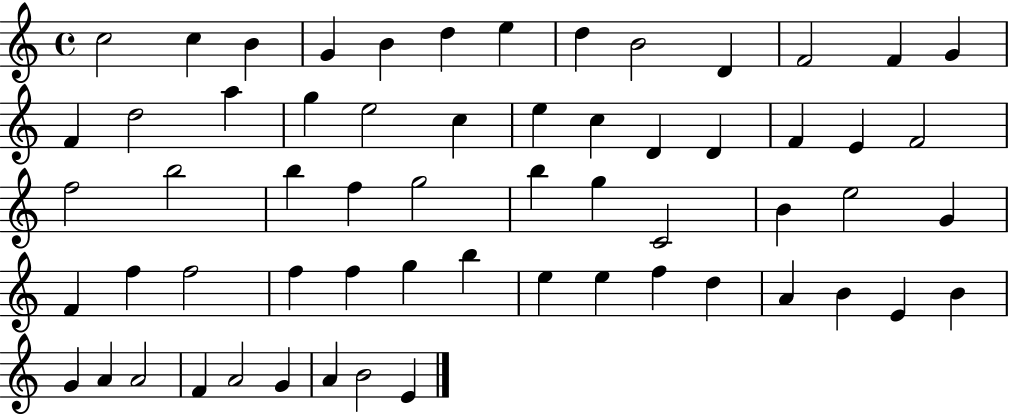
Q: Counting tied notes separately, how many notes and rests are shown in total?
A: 61